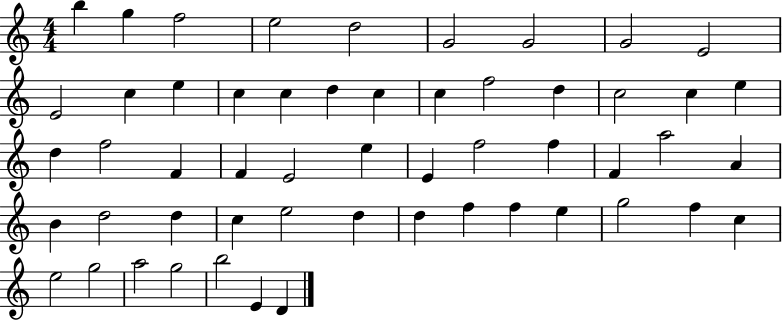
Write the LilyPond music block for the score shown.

{
  \clef treble
  \numericTimeSignature
  \time 4/4
  \key c \major
  b''4 g''4 f''2 | e''2 d''2 | g'2 g'2 | g'2 e'2 | \break e'2 c''4 e''4 | c''4 c''4 d''4 c''4 | c''4 f''2 d''4 | c''2 c''4 e''4 | \break d''4 f''2 f'4 | f'4 e'2 e''4 | e'4 f''2 f''4 | f'4 a''2 a'4 | \break b'4 d''2 d''4 | c''4 e''2 d''4 | d''4 f''4 f''4 e''4 | g''2 f''4 c''4 | \break e''2 g''2 | a''2 g''2 | b''2 e'4 d'4 | \bar "|."
}